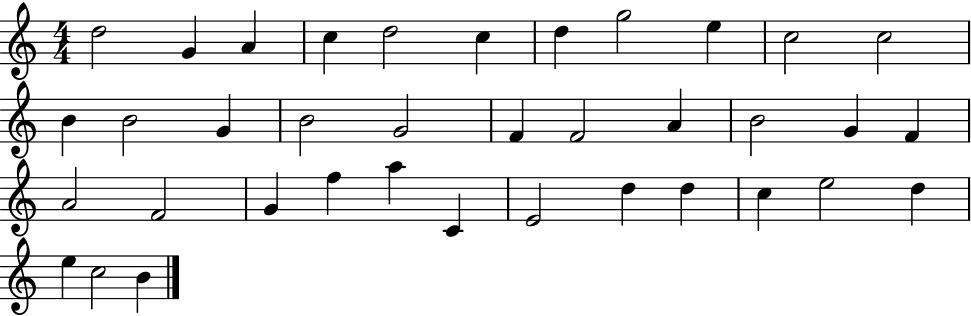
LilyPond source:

{
  \clef treble
  \numericTimeSignature
  \time 4/4
  \key c \major
  d''2 g'4 a'4 | c''4 d''2 c''4 | d''4 g''2 e''4 | c''2 c''2 | \break b'4 b'2 g'4 | b'2 g'2 | f'4 f'2 a'4 | b'2 g'4 f'4 | \break a'2 f'2 | g'4 f''4 a''4 c'4 | e'2 d''4 d''4 | c''4 e''2 d''4 | \break e''4 c''2 b'4 | \bar "|."
}